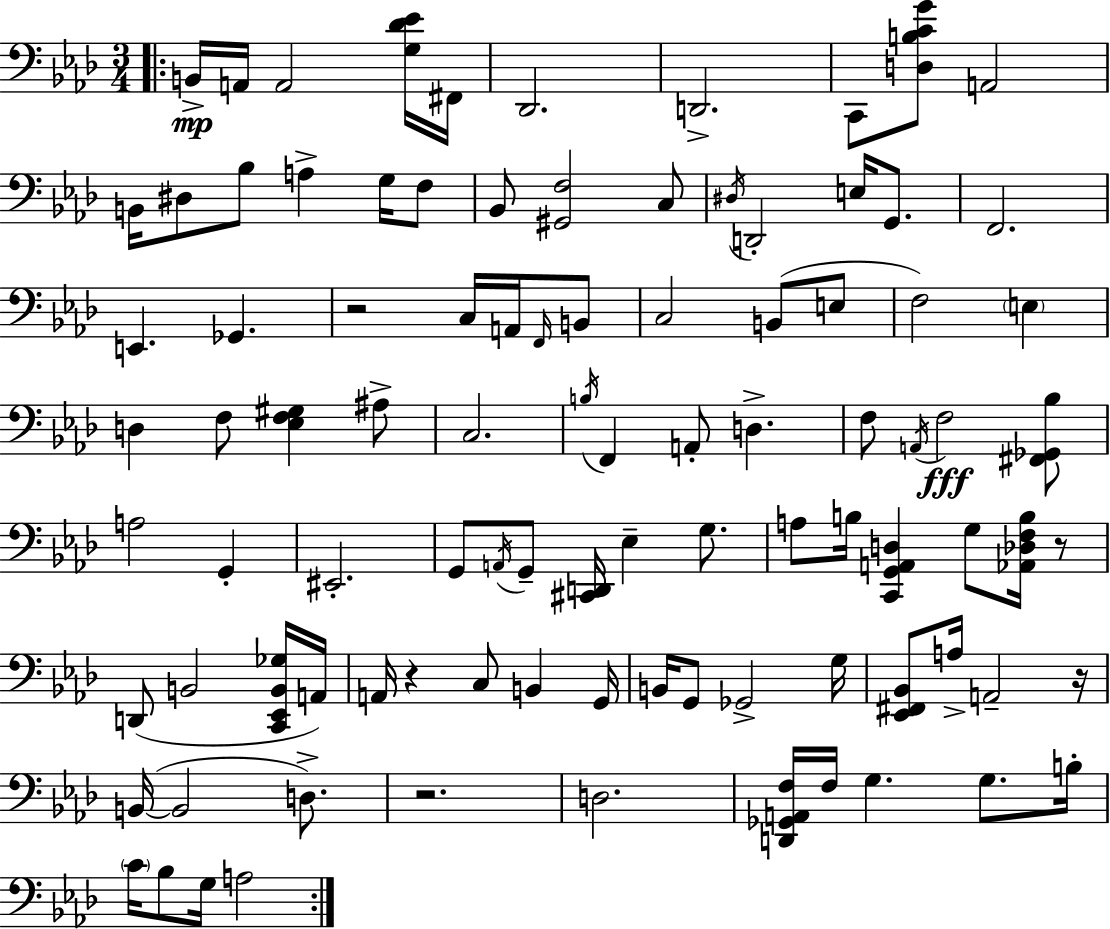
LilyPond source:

{
  \clef bass
  \numericTimeSignature
  \time 3/4
  \key f \minor
  \repeat volta 2 { \bar ".|:" b,16->\mp a,16 a,2 <g des' ees'>16 fis,16 | des,2. | d,2.-> | c,8 <d b c' g'>8 a,2 | \break b,16 dis8 bes8 a4-> g16 f8 | bes,8 <gis, f>2 c8 | \acciaccatura { dis16 } d,2-. e16 g,8. | f,2. | \break e,4. ges,4. | r2 c16 a,16 \grace { f,16 } b,8 | c2 b,8( e8 | f2) \parenthesize e4 | \break d4 f8 <ees f gis>4 ais8-> | c2. | \acciaccatura { b16 } f,4 a,8-. d4.-> | f8 \acciaccatura { a,16 } f2\fff <fis, ges, bes>8 | \break a2 g,4-. | eis,2.-. | g,8 \acciaccatura { a,16 } g,8-- <cis, d,>16 ees4-- g8. | a8 b16 <c, g, a, d>4 g8 <aes, des f b>16 r8 | \break d,8( b,2 <c, ees, b, ges>16 a,16) | a,16 r4 c8 b,4 g,16 | b,16 g,8 ges,2-> g16 | <ees, fis, bes,>8 a16-> a,2-- r16 | \break b,16~( b,2 d8.->) | r2. | d2. | <d, ges, a, f>16 f16 g4. g8. b16-. | \break \parenthesize c'16 bes8 g16 a2 | }
}